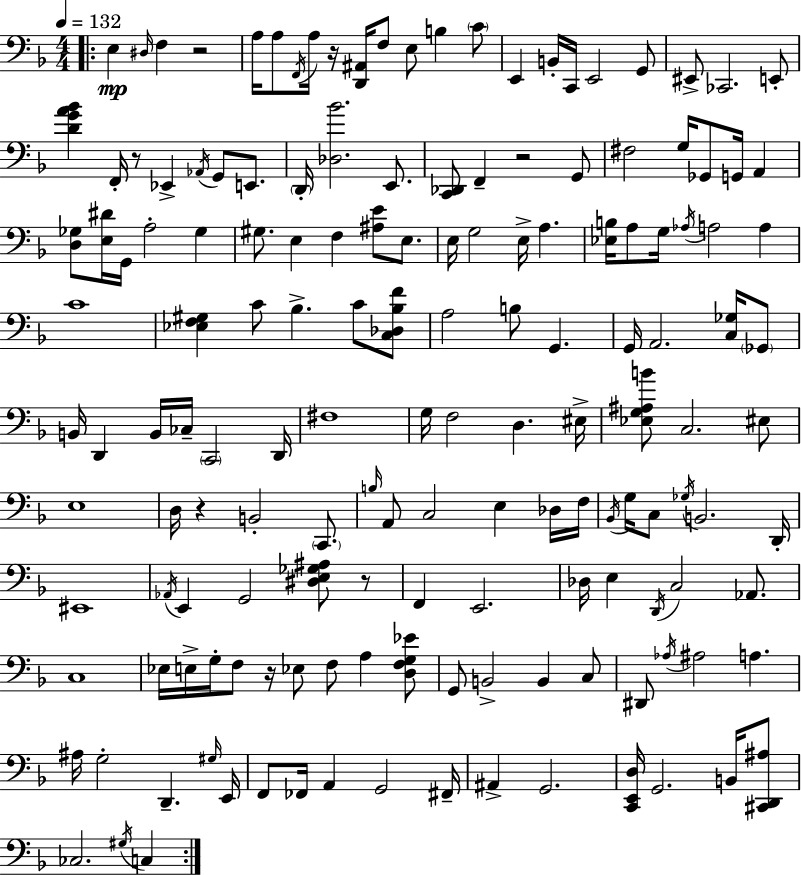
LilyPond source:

{
  \clef bass
  \numericTimeSignature
  \time 4/4
  \key f \major
  \tempo 4 = 132
  \repeat volta 2 { \bar ".|:" e4\mp \grace { dis16 } f4 r2 | a16 a8 \acciaccatura { f,16 } a16 r16 <d, ais,>16 f8 e8 b4 \parenthesize c'8 | e,4 b,16-. c,16 e,2 g,8 | eis,8-> ces,2. e,8-. | \break <d' g' a' bes'>4 f,16-. r8 ees,4-> \acciaccatura { aes,16 } g,8 e,8. | \parenthesize d,16-. <des bes'>2. e,8. | <c, des,>8 f,4-- r2 g,8 | fis2 g16 ges,8 g,16 a,4 | \break <d ges>8 <e dis'>16 g,16 a2-. ges4 | gis8. e4 f4 <ais e'>8 e8. | e16 g2 e16-> a4. | <ees b>16 a8 g16 \acciaccatura { aes16 } a2 a4 | \break c'1 | <ees f gis>4 c'8 bes4.-> c'8 <c des bes f'>8 | a2 b8 g,4. | g,16 a,2. <c ges>16 \parenthesize ges,8 | \break b,16 d,4 b,16 ces16-- \parenthesize c,2 d,16 | fis1 | g16 f2 d4. eis16-> | <ees g ais b'>8 c2. eis8 | \break e1 | d16 r4 b,2-. \parenthesize c,8. | \grace { b16 } a,8 c2 e4 des16 f16 | \acciaccatura { bes,16 } g16 c8 \acciaccatura { ges16 } b,2. d,16-. | \break eis,1 | \acciaccatura { aes,16 } e,4 g,2 <dis e ges ais>8 r8 | f,4 e,2. | des16 e4 \acciaccatura { d,16 } c2 aes,8. | \break c1 | ees16 e16-> g16-. f8 r16 ees8 f8 a4 <d f g ees'>8 | g,8 b,2-> b,4 c8 | dis,8 \acciaccatura { aes16 } ais2 a4. | \break ais16 g2-. d,4.-- \grace { gis16 } e,16 | f,8 fes,16 a,4 g,2 fis,16-- | ais,4-> g,2. | <c, e, d>16 g,2. b,16 <cis, d, ais>8 | \break ces2. \acciaccatura { gis16 } c4 | }
}